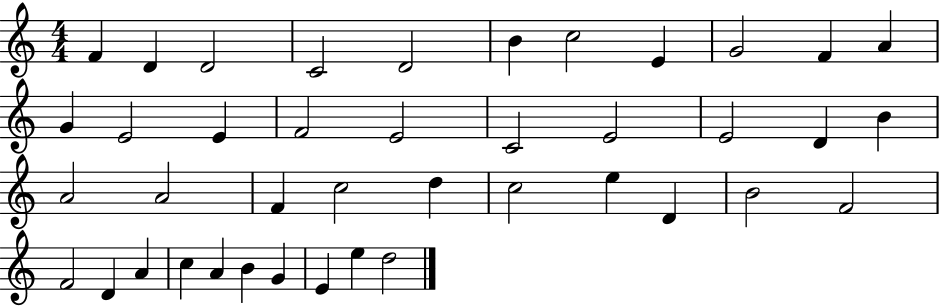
X:1
T:
M:4/4
L:1/8
K:C
F2 D2 D4 | C4 D4 | B2 c4 E2 | G4 F2 A2 |
G2 E4 E2 | F4 E4 | C4 E4 | E4 D2 B2 |
A4 A4 | F2 c4 d2 | c4 e2 D2 | B4 F4 |
F4 D2 A2 | c2 A2 B2 G2 | E2 e2 d4 |]